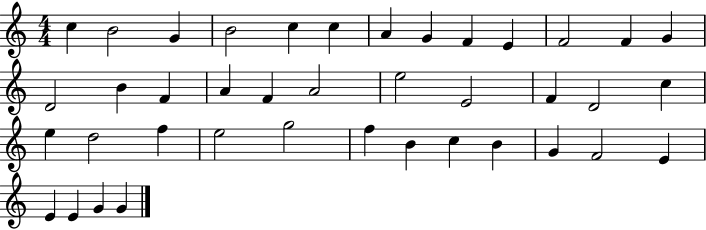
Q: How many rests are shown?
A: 0